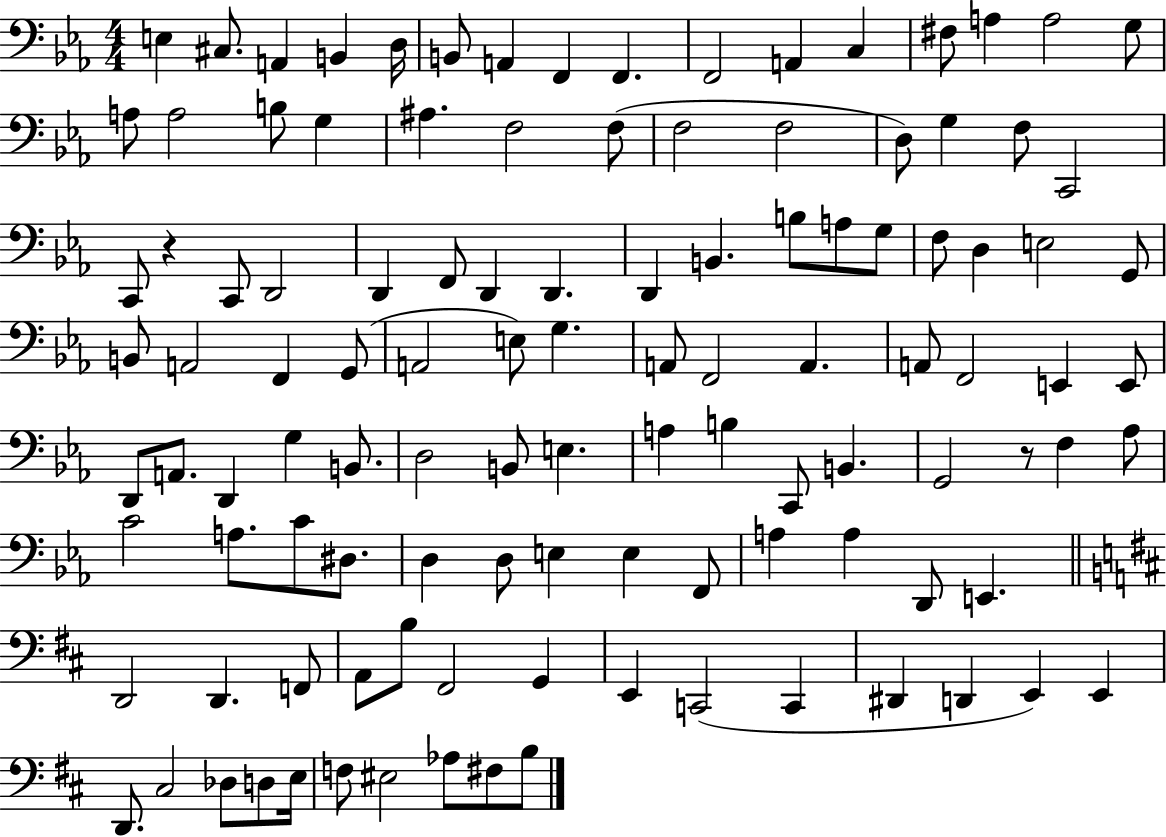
{
  \clef bass
  \numericTimeSignature
  \time 4/4
  \key ees \major
  e4 cis8. a,4 b,4 d16 | b,8 a,4 f,4 f,4. | f,2 a,4 c4 | fis8 a4 a2 g8 | \break a8 a2 b8 g4 | ais4. f2 f8( | f2 f2 | d8) g4 f8 c,2 | \break c,8 r4 c,8 d,2 | d,4 f,8 d,4 d,4. | d,4 b,4. b8 a8 g8 | f8 d4 e2 g,8 | \break b,8 a,2 f,4 g,8( | a,2 e8) g4. | a,8 f,2 a,4. | a,8 f,2 e,4 e,8 | \break d,8 a,8. d,4 g4 b,8. | d2 b,8 e4. | a4 b4 c,8 b,4. | g,2 r8 f4 aes8 | \break c'2 a8. c'8 dis8. | d4 d8 e4 e4 f,8 | a4 a4 d,8 e,4. | \bar "||" \break \key d \major d,2 d,4. f,8 | a,8 b8 fis,2 g,4 | e,4 c,2( c,4 | dis,4 d,4 e,4) e,4 | \break d,8. cis2 des8 d8 e16 | f8 eis2 aes8 fis8 b8 | \bar "|."
}